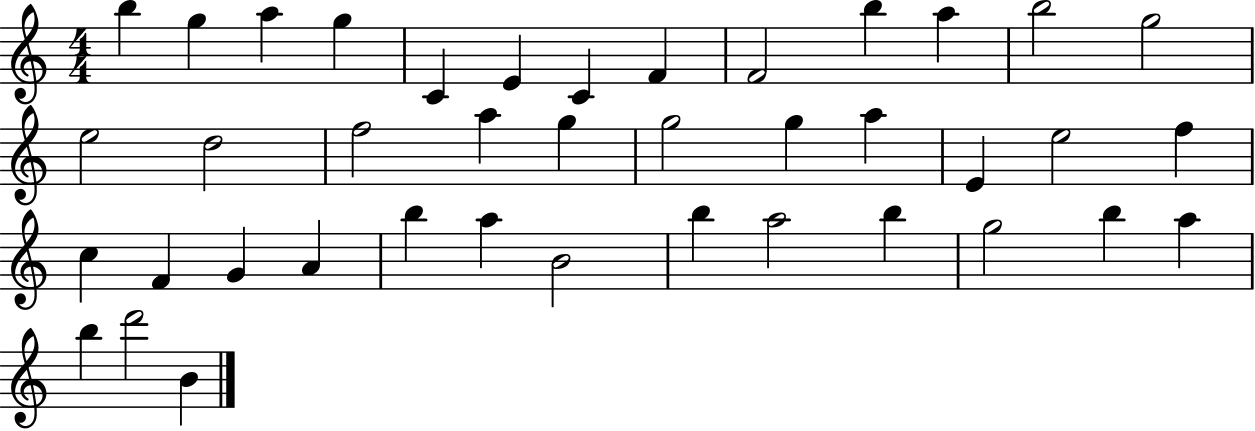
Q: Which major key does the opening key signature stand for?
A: C major